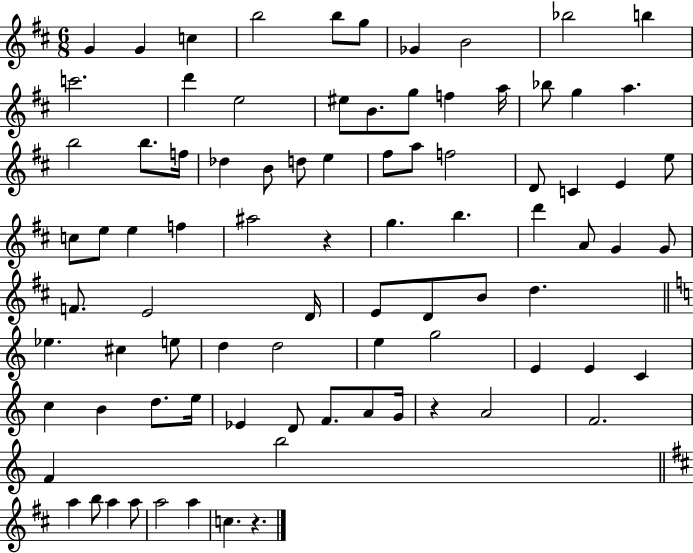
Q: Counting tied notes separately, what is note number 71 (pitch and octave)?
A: A4